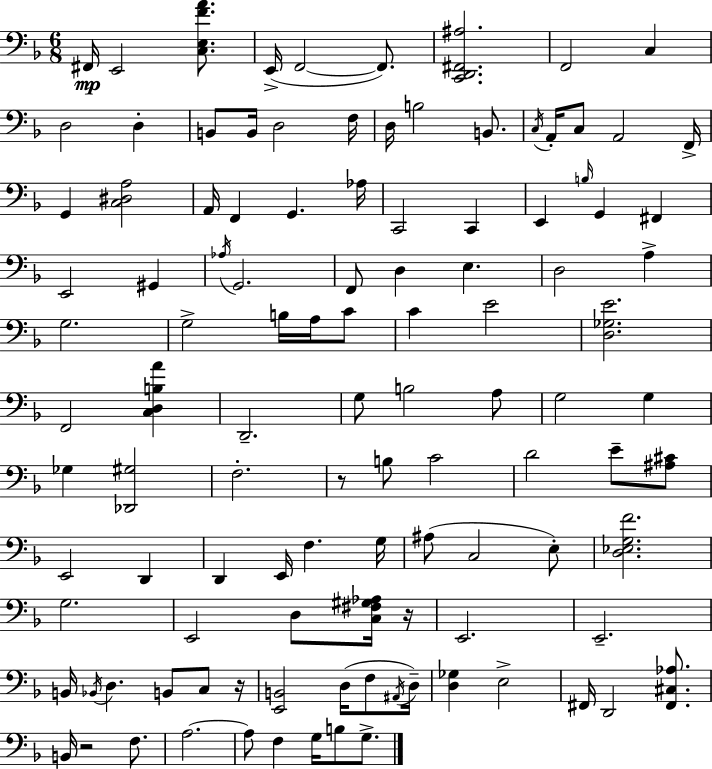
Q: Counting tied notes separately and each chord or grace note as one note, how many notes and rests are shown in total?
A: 111